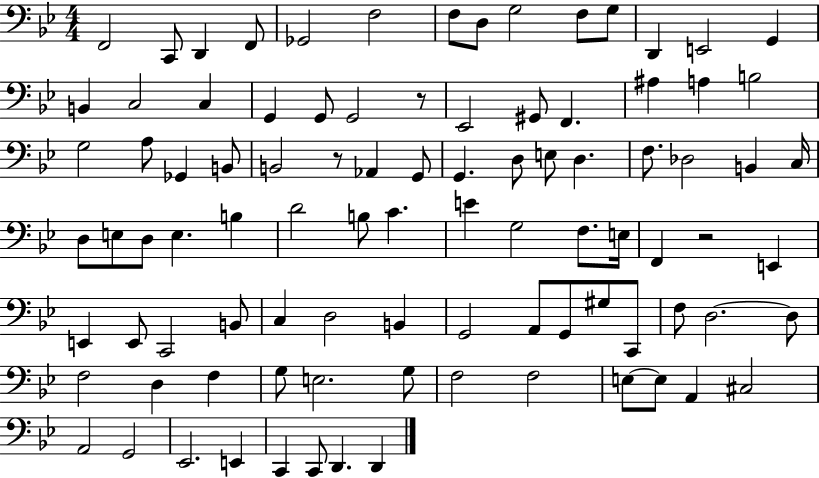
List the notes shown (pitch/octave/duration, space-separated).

F2/h C2/e D2/q F2/e Gb2/h F3/h F3/e D3/e G3/h F3/e G3/e D2/q E2/h G2/q B2/q C3/h C3/q G2/q G2/e G2/h R/e Eb2/h G#2/e F2/q. A#3/q A3/q B3/h G3/h A3/e Gb2/q B2/e B2/h R/e Ab2/q G2/e G2/q. D3/e E3/e D3/q. F3/e. Db3/h B2/q C3/s D3/e E3/e D3/e E3/q. B3/q D4/h B3/e C4/q. E4/q G3/h F3/e. E3/s F2/q R/h E2/q E2/q E2/e C2/h B2/e C3/q D3/h B2/q G2/h A2/e G2/e G#3/e C2/e F3/e D3/h. D3/e F3/h D3/q F3/q G3/e E3/h. G3/e F3/h F3/h E3/e E3/e A2/q C#3/h A2/h G2/h Eb2/h. E2/q C2/q C2/e D2/q. D2/q